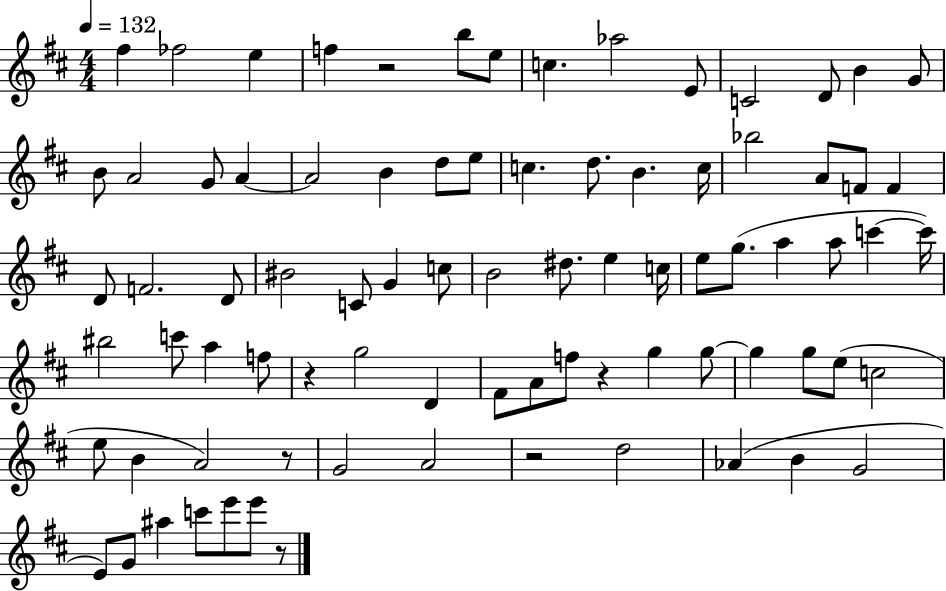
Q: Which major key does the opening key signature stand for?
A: D major